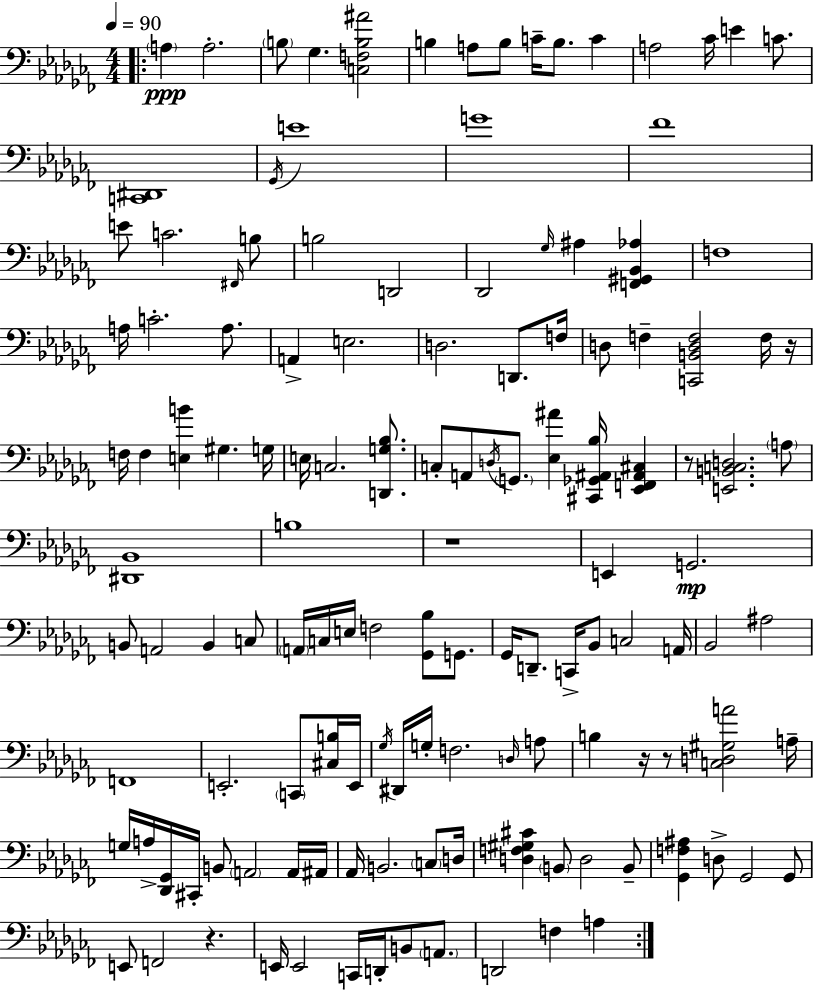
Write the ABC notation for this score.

X:1
T:
M:4/4
L:1/8
Q:1/4=90
K:Abm clef=bass
|: !ppp!=A,2 .=A,6 | =B, G,3 [=C,=F,=B,^A]4 | =B,2 =A, =B, !tenuto!=C/2 =B,3/2 =C2 | =A,4 C/2 =E2 =C3/2 |
[=C,,^D,,]8 | {/G,,/2} =E8 | =G8 | F8 |
=E =C6 {^F,,/2} =B, | =B,4 =D,,4 | D,,4 {G,/2} ^A,2 [=F,,^G,,B,,_A,]2 | =F,8 |
=A,/2 .=C6 =A,3/2 | !accent!=A,,2 =E,6 | =D,6 =D,,3/2 =F,/2 | =D, !tenuto!=F,2 [=C,,=B,,=D,=F,]4 =F,/2 z/2 |
=F,/2 =F,2 [=E,=B]2 ^G,3 =G,/2 | =E,/2 =C,6 [=D,,=G,B,]3/2 | .=C, =A,, {/=D,/2} =G,,3/2 [E,^A]2 [^C,,_G,,^A,,B,]/2 [E,,=F,,^A,,^C,]2 | z [=E,,=B,,=C,=D,]6 =A, |
[^D,,B,,]8 | =B,8 | z8 | =E,,2 !mp!=G,,6 |
=B,, =A,,4 =B,,2 =C, | =A,,/2 =C,/2 =E,/2 =F,4 [G,,B,] =G,,3/2 | G,,/2 !tenuto!=D,,3/2 !accent!=C,,/2 B,, =C,4 =A,,/2 | B,,4 ^A,4 |
=F,,8 | .=E,,6 =C,, [^C,=B,]/2 =E,,/2 | {/G,/2} ^D,,/2 .=G,/2 =F,6 {=D,/2} =A, | =B,2 z/2 z [=C,=D,^G,=A]4 !tenuto!=A,/2 |
=G,/2 !accent!=A,/2 [D,,_G,,]/2 .^C,,/2 =B,, =A,,4 =A,,/2 ^A,,/2 | A,,/2 =B,,6 =C, =D,/2 | [=D,=F,^G,^C]2 =B,, =D,4 !tenuto!=B,, | [G,,=F,^A,]2 !accent!=D, G,,4 G,, |
=E,, =F,,4 z3 | =E,,/2 =E,,4 =C,,/2 .=D,,/2 =B,, =A,,3/2 | =D,,4 =F,2 =A,2 :|